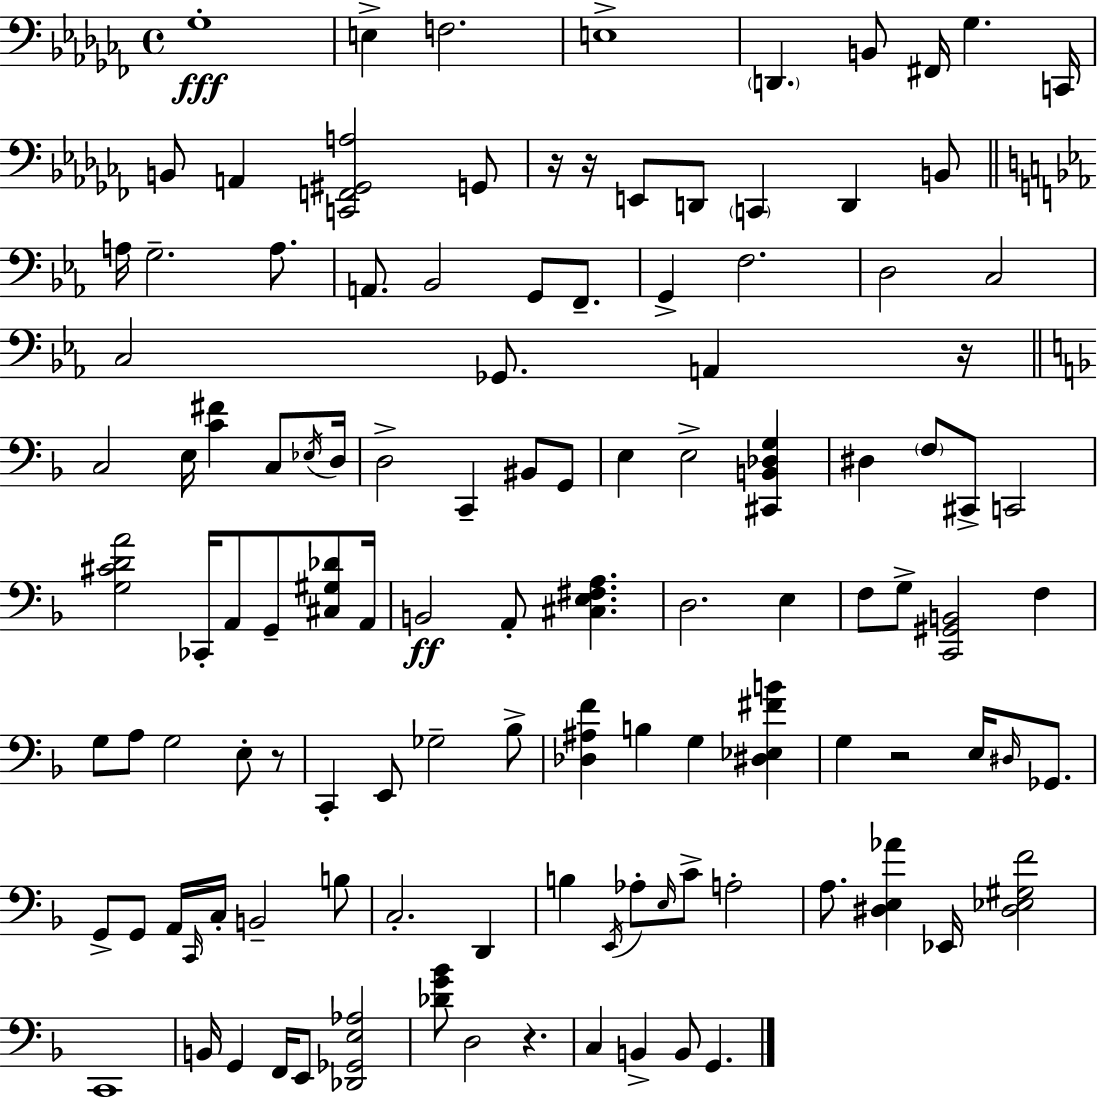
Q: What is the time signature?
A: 4/4